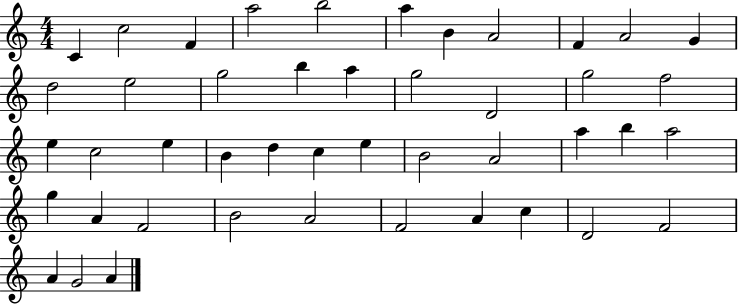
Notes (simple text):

C4/q C5/h F4/q A5/h B5/h A5/q B4/q A4/h F4/q A4/h G4/q D5/h E5/h G5/h B5/q A5/q G5/h D4/h G5/h F5/h E5/q C5/h E5/q B4/q D5/q C5/q E5/q B4/h A4/h A5/q B5/q A5/h G5/q A4/q F4/h B4/h A4/h F4/h A4/q C5/q D4/h F4/h A4/q G4/h A4/q